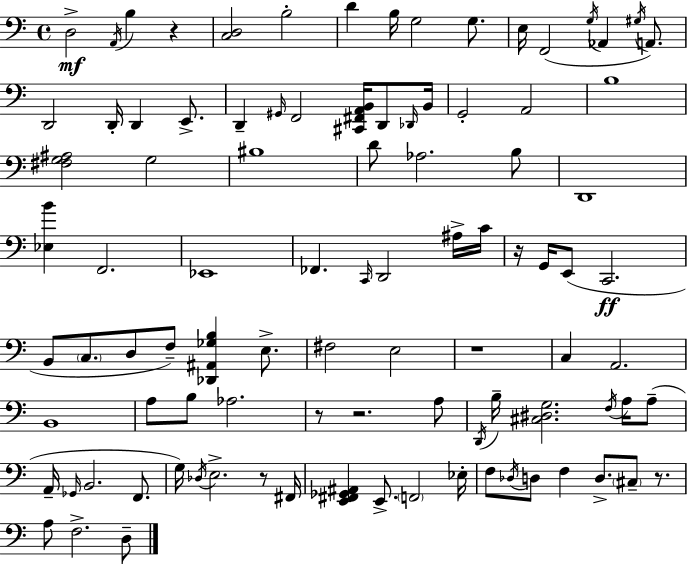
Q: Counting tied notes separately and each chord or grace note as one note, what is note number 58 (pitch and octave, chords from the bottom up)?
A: B2